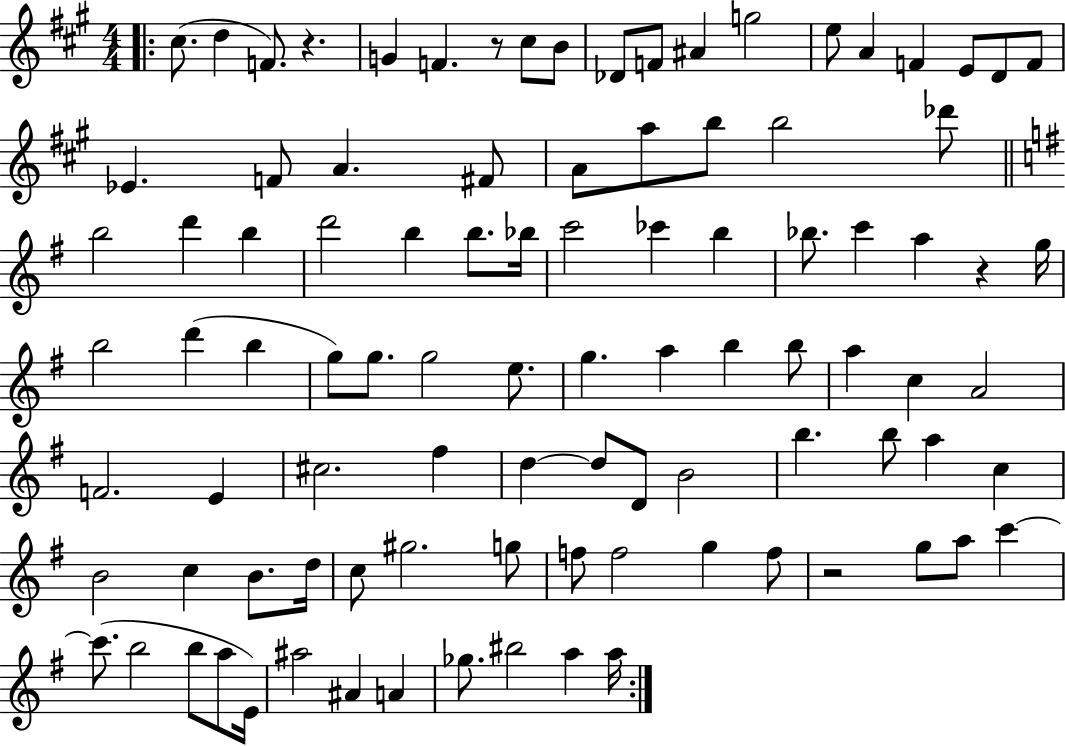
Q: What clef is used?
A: treble